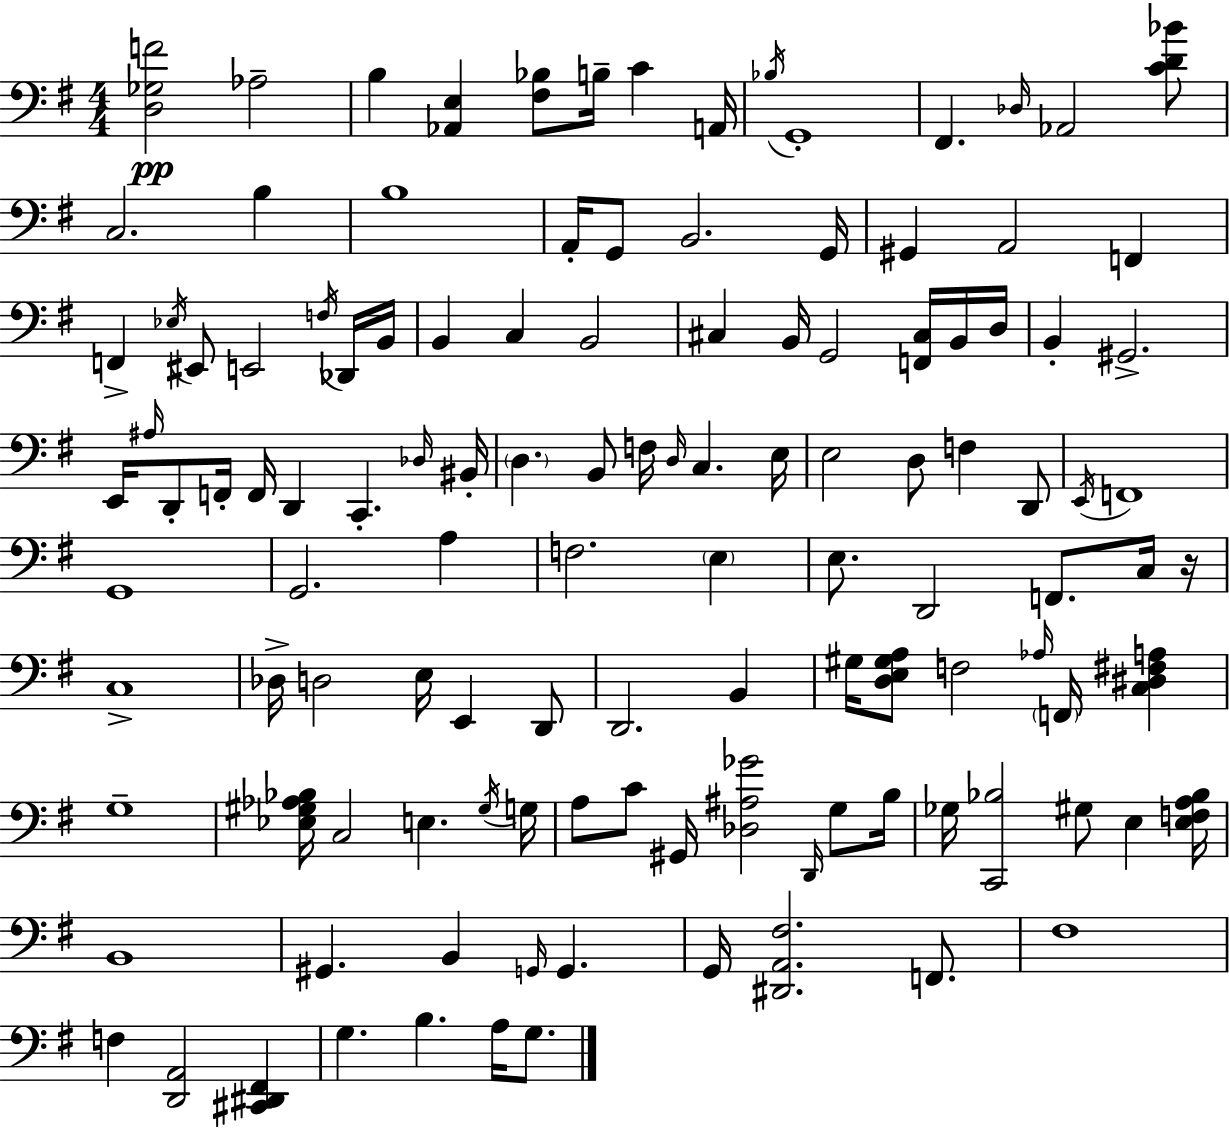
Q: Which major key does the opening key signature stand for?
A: G major